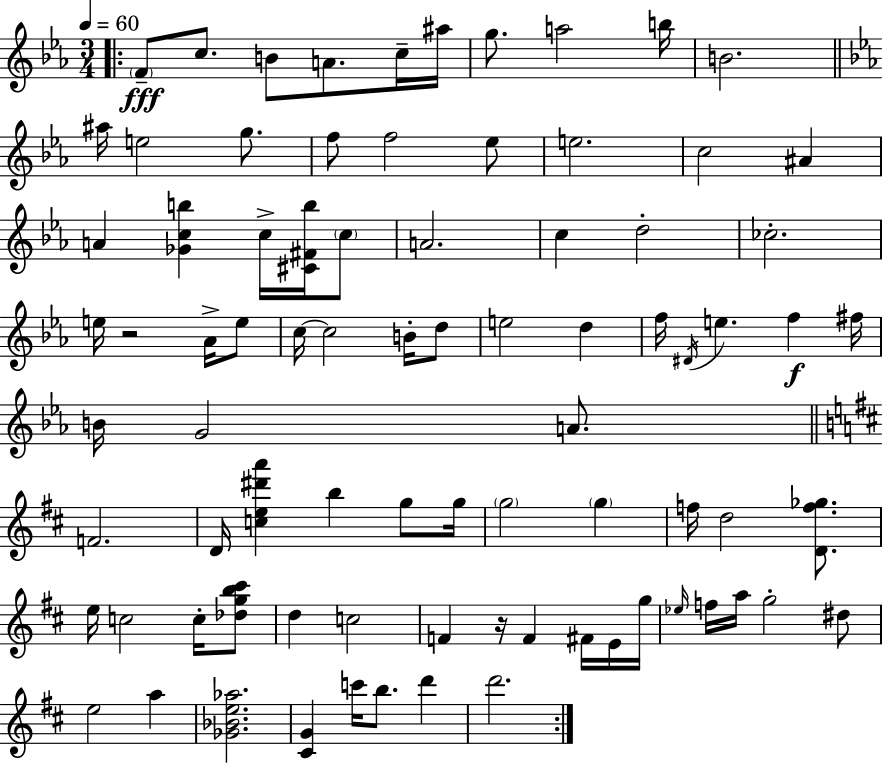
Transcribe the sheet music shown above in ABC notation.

X:1
T:
M:3/4
L:1/8
Q:1/4=60
K:Eb
|: !fff!!tenuto!F c3/2 =B =A3/2 !tenuto!c/2 ^a/2 | g3/2 =a4 =b/2 | =B6 ||
K:Cm
^a/2 =e4 g3/2 | f f4 e | =e6 | c4 ^A2 |
=A2 [_Gc=b]2 !accent!c/2 [^C^F=b]/2 =c | =A6 | c2 .d4 | ._c6 |
=e/2 z4 !accent!A/2 =e | c/2- c4 .=B/2 d | =e4 d2 | f/2 {/^D/2} =e3 !f!f2 ^f/2 |
=B/2 G4 =A3/2 ||
K:D
=F6 | D/2 [=ce^d'a']2 b2 g g/2 | g4 g2 | =f/2 d4 [D=f_g]3/2 |
e/2 =c4 .=c/2 [_dgb^c'] | d2 =c4 | =F2 z/2 =F2 ^F/2 E/2 g/2 | {_e/2} =f/2 a/2 .g4 ^d |
e4 a2 | [_G_Be_a]6 | [CG]2 =c'/2 b3/2 d'2 | d'6 :|